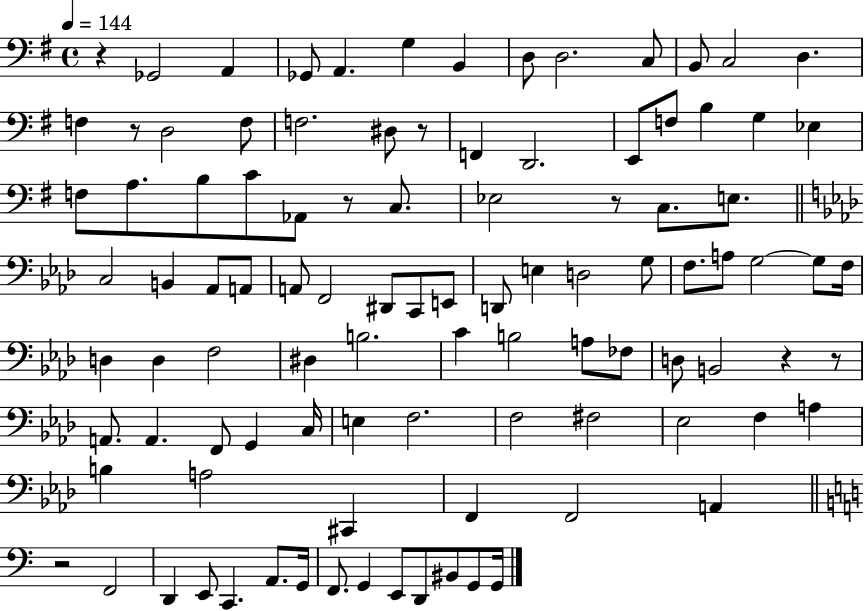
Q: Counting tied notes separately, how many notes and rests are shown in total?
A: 101